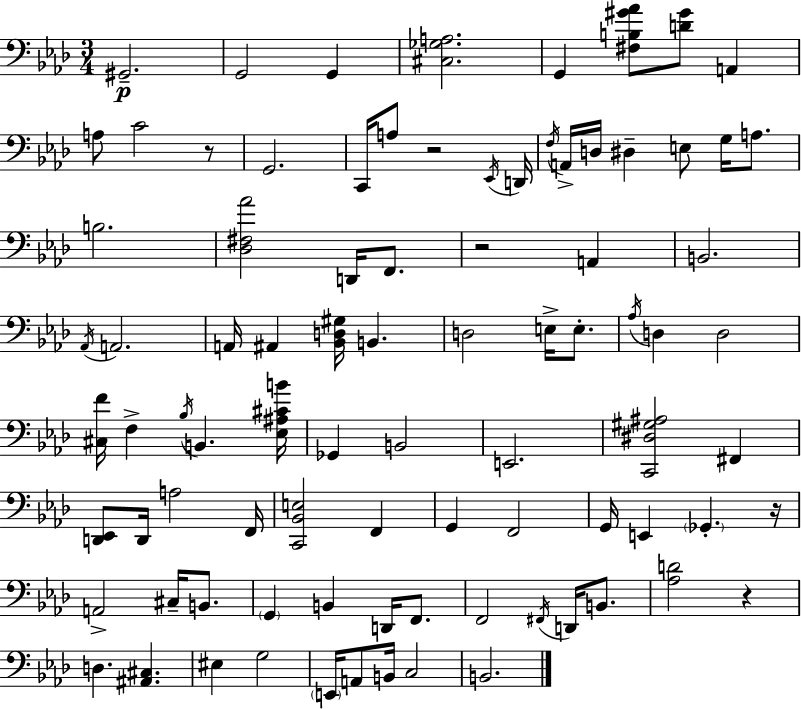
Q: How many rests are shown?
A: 5